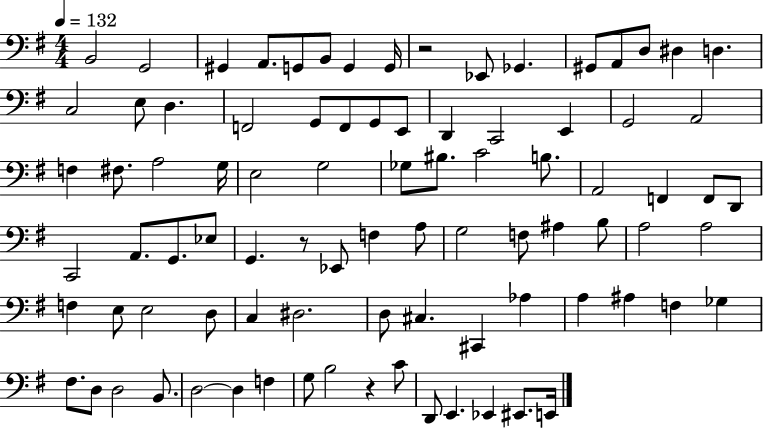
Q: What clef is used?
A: bass